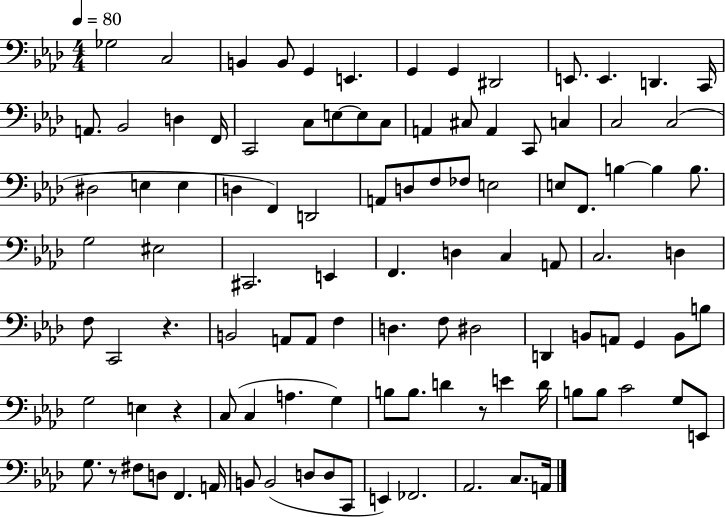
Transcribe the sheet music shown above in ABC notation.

X:1
T:
M:4/4
L:1/8
Q:1/4=80
K:Ab clef=bass
_G,4 C,4 | =B,,2 =B,, G,,2 =E,,3 | G,,2 G,,2 ^D,,4 | =E,,3/2 =E,,3 =D,,3 C,,/2 |
=A,,3/2 B,,4 =D,2 F,,/2 | C,,4 C, =E,- =E, C, | =A,,2 ^C, =A,,2 =C,, =C,2 | C,4 (C,4 |
^D,4 =E,2 =E,2 | =D,2 F,,2) =D,,4 | =A,, =D, F, _F, =E,4 | =E, F,,3/2 =B,2- =B,2 =B,3/2 |
G,4 ^E,4 | ^C,,6 =E,,2 | F,,3 =D,2 C,2 =A,, | C,6 =D,2 |
F, C,,4 z3 | =B,,4 =A,, =A,, F,2 | =D,3 F, ^D,4 | =D,,2 =B,, =A,, G,,2 =B,, =B, |
G,4 =E,2 z2 | (C, C,2 =A,3 G,2) | =B, =B,3/2 =D2 z =E2 =D/2 | =B, =B, C4 G, =E,, |
G,3/2 z ^F, =D, =F,,3 =A,,/2 | =B,, (=B,,4 =D, =D, C,, | =E,,2) _F,,6 | A,,6 C,3/2 =A,,/2 |]